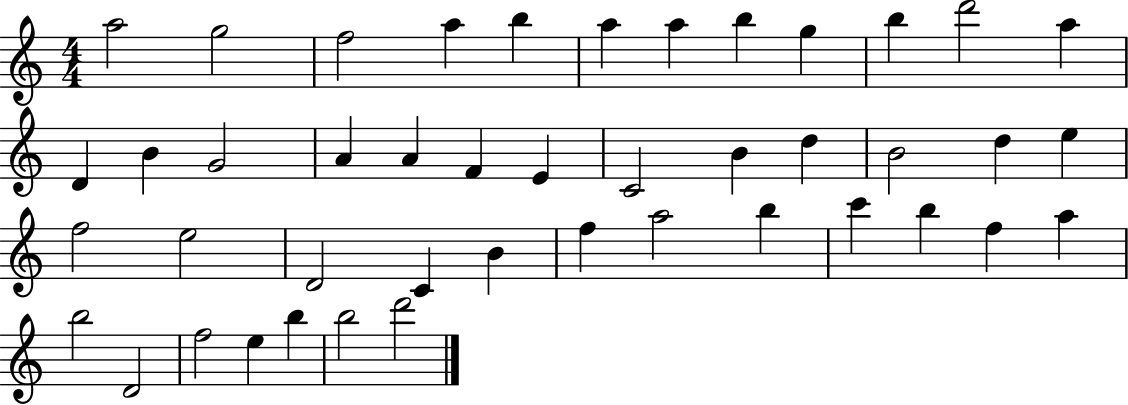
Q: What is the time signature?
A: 4/4